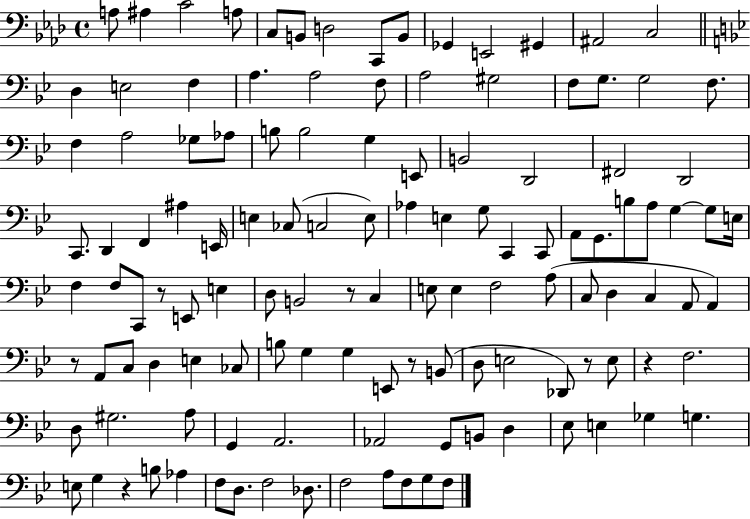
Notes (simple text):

A3/e A#3/q C4/h A3/e C3/e B2/e D3/h C2/e B2/e Gb2/q E2/h G#2/q A#2/h C3/h D3/q E3/h F3/q A3/q. A3/h F3/e A3/h G#3/h F3/e G3/e. G3/h F3/e. F3/q A3/h Gb3/e Ab3/e B3/e B3/h G3/q E2/e B2/h D2/h F#2/h D2/h C2/e. D2/q F2/q A#3/q E2/s E3/q Cb3/e C3/h E3/e Ab3/q E3/q G3/e C2/q C2/e A2/e G2/e. B3/e A3/e G3/q G3/e E3/s F3/q F3/e C2/e R/e E2/e E3/q D3/e B2/h R/e C3/q E3/e E3/q F3/h A3/e C3/e D3/q C3/q A2/e A2/q R/e A2/e C3/e D3/q E3/q Cb3/e B3/e G3/q G3/q E2/e R/e B2/e D3/e E3/h Db2/e R/e E3/e R/q F3/h. D3/e G#3/h. A3/e G2/q A2/h. Ab2/h G2/e B2/e D3/q Eb3/e E3/q Gb3/q G3/q. E3/e G3/q R/q B3/e Ab3/q F3/e D3/e. F3/h Db3/e. F3/h A3/e F3/e G3/e F3/e